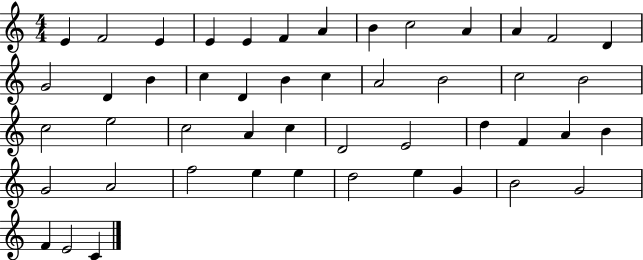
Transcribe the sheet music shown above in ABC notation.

X:1
T:
M:4/4
L:1/8
K:C
E2 F4 E2 | E2 E2 F2 A2 | B2 c4 A2 | A2 F4 D2 |
G4 D2 B2 | c2 D2 B2 c2 | A4 B4 | c4 B4 |
c4 e4 | c4 A2 c2 | D4 E4 | d2 F2 A2 B2 |
G4 A4 | f4 e2 e2 | d4 e2 G2 | B4 G4 |
F2 E4 C2 |]